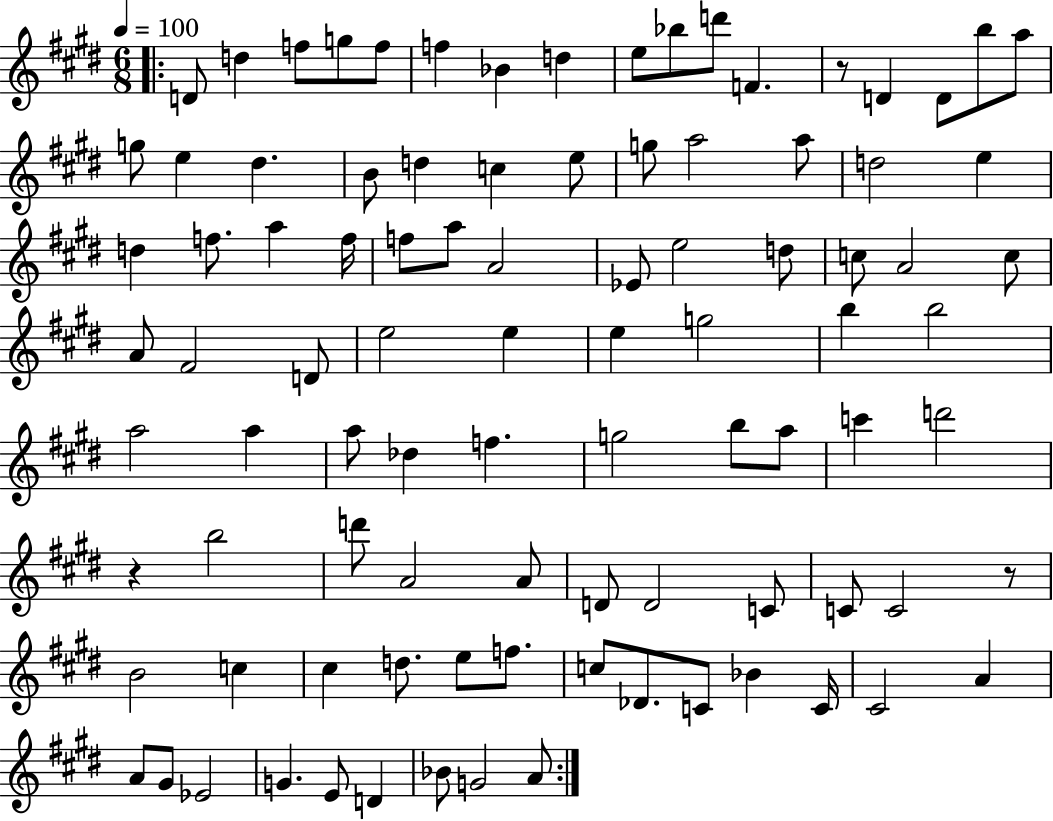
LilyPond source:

{
  \clef treble
  \numericTimeSignature
  \time 6/8
  \key e \major
  \tempo 4 = 100
  \repeat volta 2 { \bar ".|:" d'8 d''4 f''8 g''8 f''8 | f''4 bes'4 d''4 | e''8 bes''8 d'''8 f'4. | r8 d'4 d'8 b''8 a''8 | \break g''8 e''4 dis''4. | b'8 d''4 c''4 e''8 | g''8 a''2 a''8 | d''2 e''4 | \break d''4 f''8. a''4 f''16 | f''8 a''8 a'2 | ees'8 e''2 d''8 | c''8 a'2 c''8 | \break a'8 fis'2 d'8 | e''2 e''4 | e''4 g''2 | b''4 b''2 | \break a''2 a''4 | a''8 des''4 f''4. | g''2 b''8 a''8 | c'''4 d'''2 | \break r4 b''2 | d'''8 a'2 a'8 | d'8 d'2 c'8 | c'8 c'2 r8 | \break b'2 c''4 | cis''4 d''8. e''8 f''8. | c''8 des'8. c'8 bes'4 c'16 | cis'2 a'4 | \break a'8 gis'8 ees'2 | g'4. e'8 d'4 | bes'8 g'2 a'8 | }
}